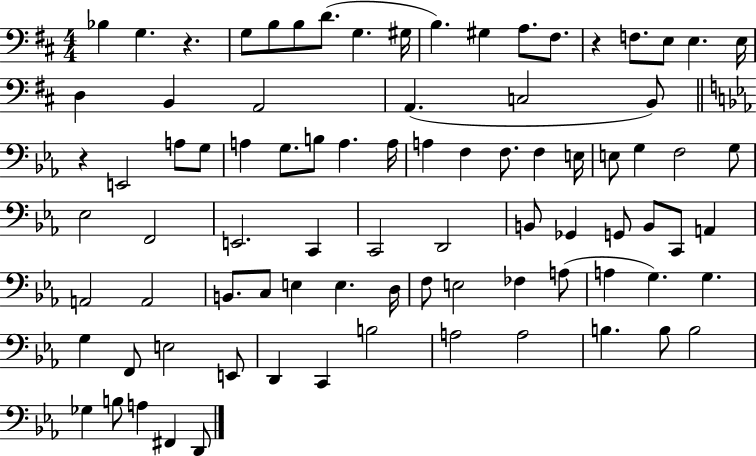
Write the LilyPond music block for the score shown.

{
  \clef bass
  \numericTimeSignature
  \time 4/4
  \key d \major
  bes4 g4. r4. | g8 b8 b8 d'8.( g4. gis16 | b4.) gis4 a8. fis8. | r4 f8. e8 e4. e16 | \break d4 b,4 a,2 | a,4.( c2 b,8) | \bar "||" \break \key ees \major r4 e,2 a8 g8 | a4 g8. b8 a4. a16 | a4 f4 f8. f4 e16 | e8 g4 f2 g8 | \break ees2 f,2 | e,2. c,4 | c,2 d,2 | b,8 ges,4 g,8 b,8 c,8 a,4 | \break a,2 a,2 | b,8. c8 e4 e4. d16 | f8 e2 fes4 a8( | a4 g4.) g4. | \break g4 f,8 e2 e,8 | d,4 c,4 b2 | a2 a2 | b4. b8 b2 | \break ges4 b8 a4 fis,4 d,8 | \bar "|."
}